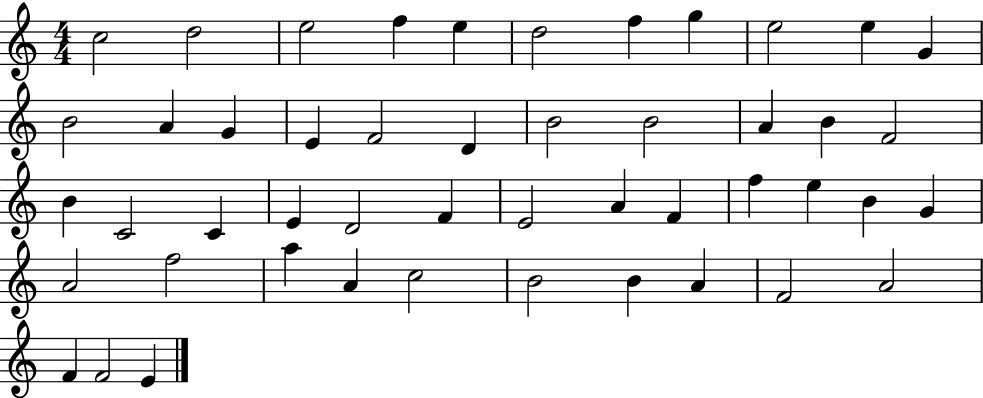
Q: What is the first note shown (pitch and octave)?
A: C5